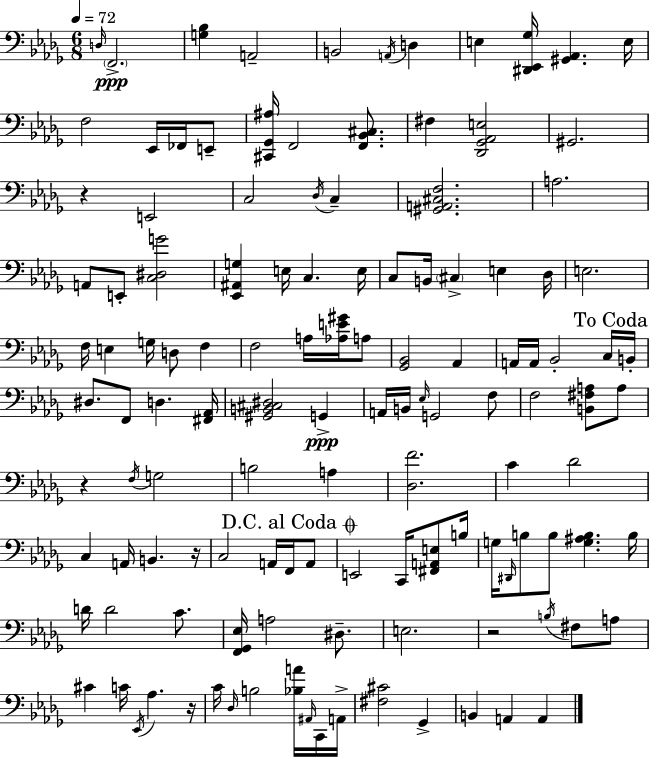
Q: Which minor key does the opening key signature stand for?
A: Bb minor